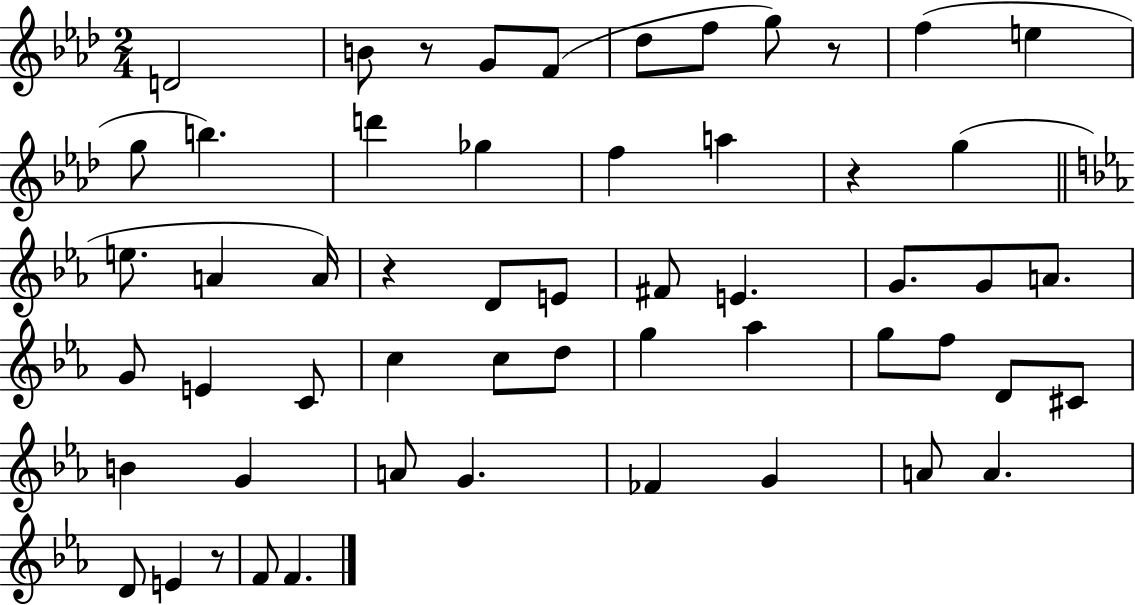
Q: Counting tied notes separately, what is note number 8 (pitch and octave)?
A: F5